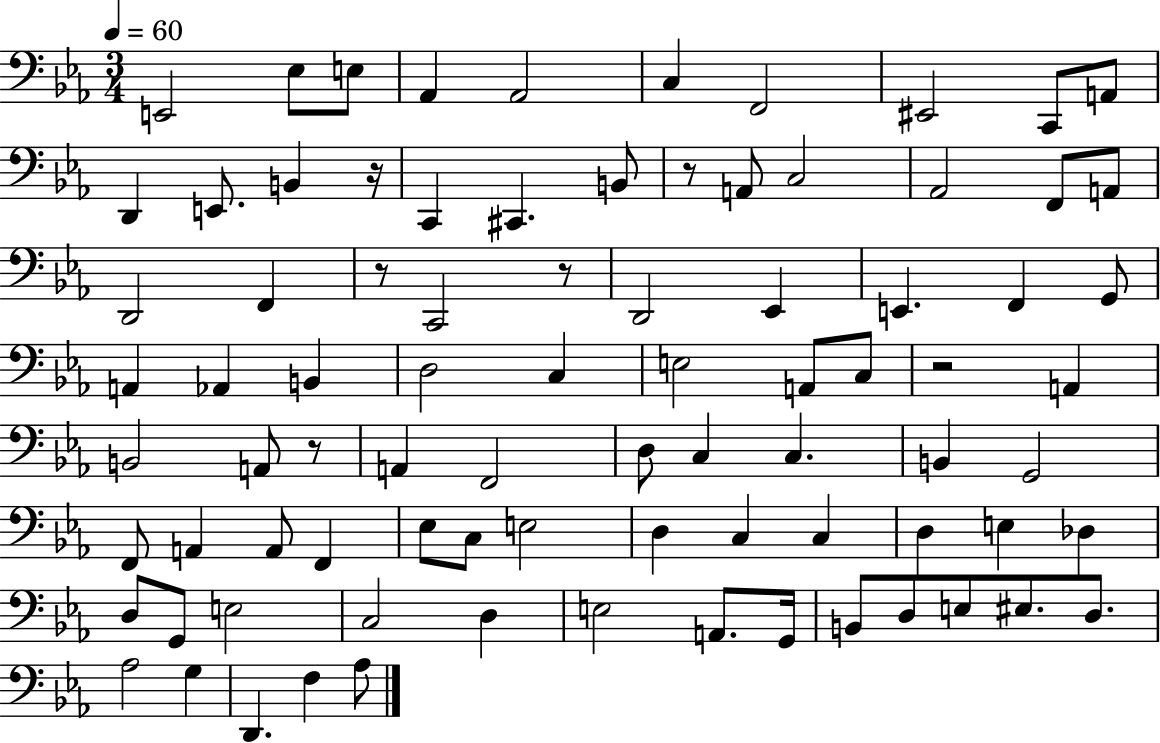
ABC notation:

X:1
T:
M:3/4
L:1/8
Q:1/4=60
K:Eb clef=bass
=E,,4 _E, =E, | A,,2 A,,4 | C,2 F,,4 | ^E,,4 C,, =A,, |
D,,2 =E,,3/2 =B,,2 z/2 | C,,2 ^C,,3 =B,, | z =A,, C,4 | A,,4 F,, =A,, |
D,,4 F,,2 | z C,,4 z | D,,4 E,,2 | =E,,3 F,,2 G,, |
=A,,2 _A,,2 =B,,2 | D,4 C,2 | =E,4 =A,, C, | z4 =A,,2 |
=B,,4 =A,, z | =A,,2 F,,4 | D, C,2 C,3 | =B,,2 G,,4 |
F,, =A,,2 =A,, F,,2 | E, C, =E,4 | D,2 C,2 C,2 | D,2 =E,2 _D,2 |
D, G,, =E,4 | C,4 D,2 | =E,4 =A,,3/2 G,,/2 | =B,, D, =E, ^E,3/2 D,3/2 |
A,4 G,2 | D,,3 F,2 A, |]